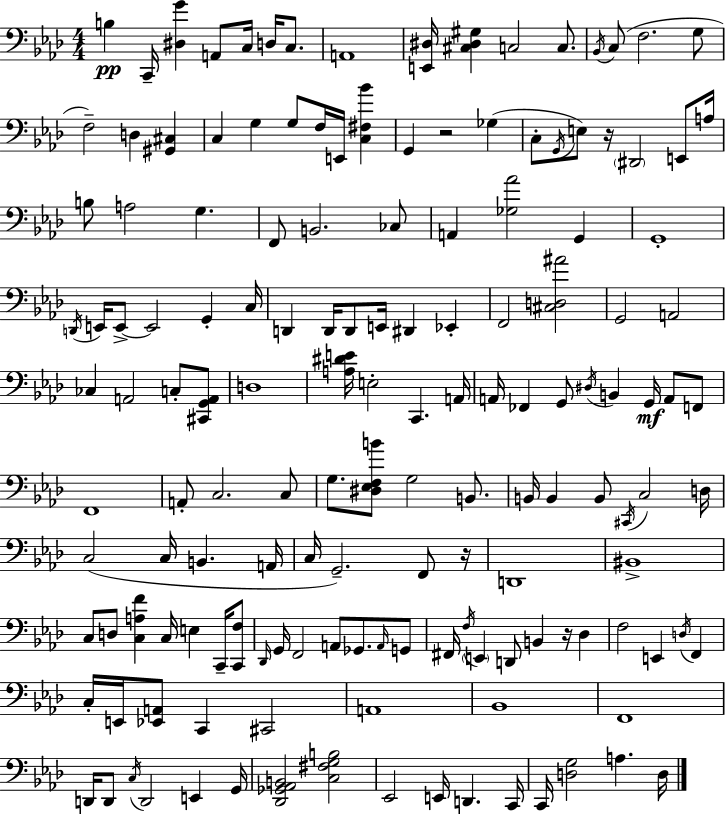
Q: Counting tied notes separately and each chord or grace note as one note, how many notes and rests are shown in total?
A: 151